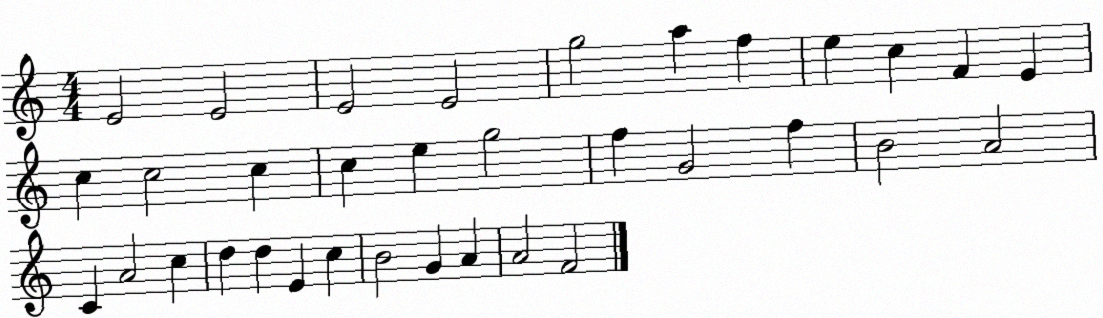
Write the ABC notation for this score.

X:1
T:
M:4/4
L:1/8
K:C
E4 E4 | E4 E4 | g4 a2 f2 | e2 c2 F2 E2 |
c2 c4 c2 | c2 e2 g4 | f2 G4 f2 | B4 A4 |
C2 A4 c2 | d2 d2 E2 c2 | B4 G2 A2 | A4 F4 |]